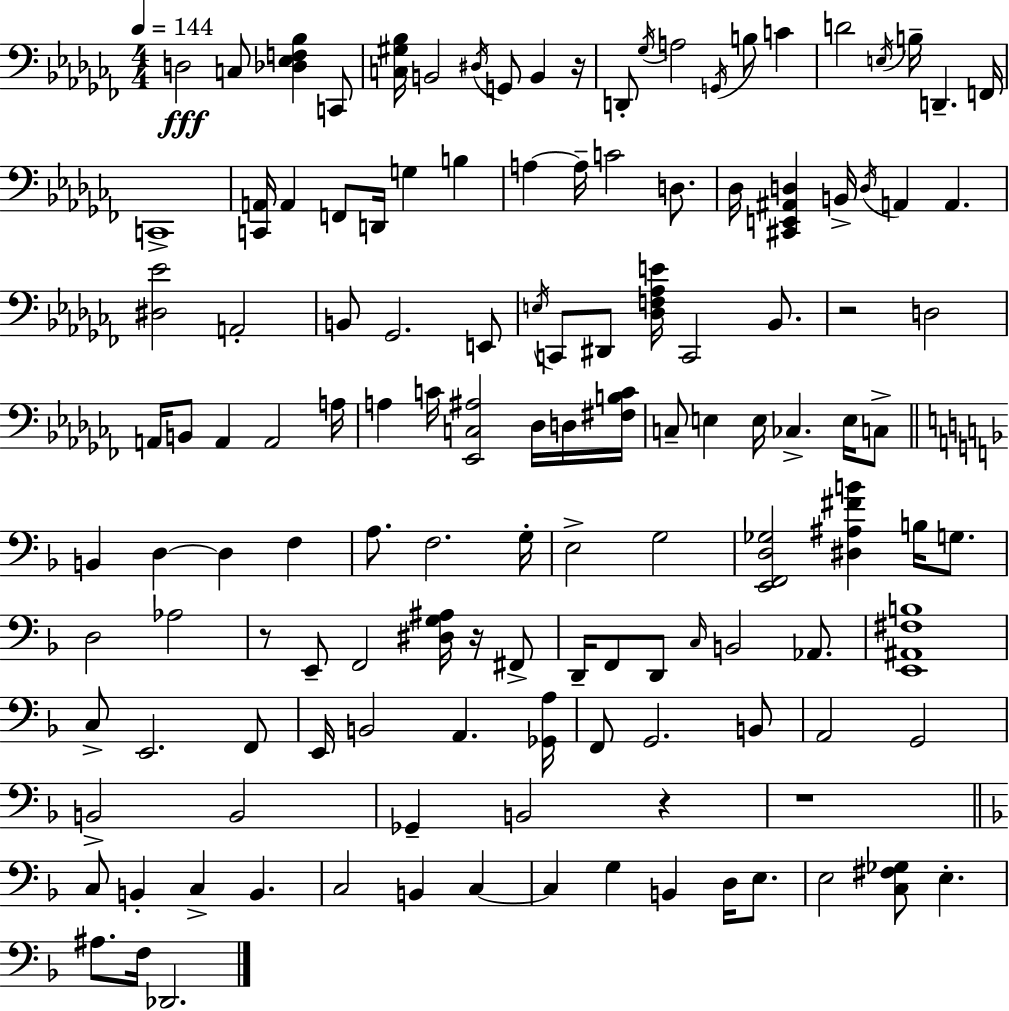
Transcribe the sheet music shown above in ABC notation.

X:1
T:
M:4/4
L:1/8
Q:1/4=144
K:Abm clef=bass
!fff!=D,4 =C, [_D,E,=F,B,]2 =C,, | [=C,^G,B,]/2 =B,,4 {/^D,/2} =G,, =B,,2 z/2 | .=D,, {/G,/2} =A,4 {/=G,,/2} =B, =C2 | =D4 {/=E,/2} !tenuto!=B,/2 !tenuto!=D,,3 =F,,/2 |
!accent!=C,,8 | [=C,,=A,,]/2 =A,,2 =F,, =D,,/2 =G,2 =B,2 | =A,2- !tenuto!=A,/2 =C4 =D,3/2 | D,/2 [^C,,=E,,^A,,=D,]2 !accent!=B,,/2 {/=D,/2} =A,,2 =A,,3 |
[^D,E]4 .=A,,4 | =B,, G,,6 =E,, | {/=E,/2} =C,, ^D,, [_D,=F,A,=E]/2 =C,,4 B,,3/2 | z4 =D,4 |
=A,,/2 =B,, =A,,2 =A,,4 =A,/2 | =A,2 =C/2 [E,,=C,^A,]4 D,/2 =D,/2 [^F,=B,=C]/2 | !tenuto!=C, =E,2 =E,/2 !accent!_C,3 =E,/2 !accent!=C, ||
K:Dm clef=bass
=B,,2 D,2- D,2 F,2 | A,3/2 F,6 .G,/2 | !accent!E,4 G,4 | [E,,F,,D,_G,]4 [^D,^A,^F=B]2 =B,/2 =G,3/2 |
D,4 _A,4 | z !tenuto!E,, F,,4 [^D,G,^A,]/2 z/2 !accent!^F,, | !tenuto!D,,/2 F,, D,, {C,/2} =B,,4 _A,,3/2 | [E,,^A,,^F,=B,]8 |
!accent!C, E,,6 F,, | E,,/2 =B,,4 A,,3 [_G,,A,]/2 | F,, G,,6 =B,, | A,,4 G,,4 |
!accent!=B,,4 =B,,4 | !tenuto!_G,,2 =B,,4 z2 | z8 ||
K:F clef=bass
C, .=B,,2 !accent!C,2 =B,,3 | C,4 =B,,2 C,2- | C,2 G,2 =B,,2 D,/2 E,3/2 | E,4 [C,^F,_G,] .E,3 |
^A,3/2 F,/2 _D,,6 |]